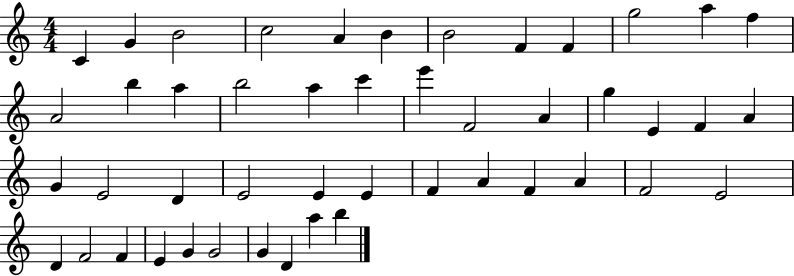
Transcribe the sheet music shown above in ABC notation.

X:1
T:
M:4/4
L:1/8
K:C
C2 G2 B4 | c4 A2 B2 | B4 F2 F2 | g4 a2 f2 |
A4 b2 a2 | b4 a2 c'2 | e'2 F4 A2 | g2 E2 F2 A2 |
G2 E4 D2 | E4 E2 E2 | F2 A2 F2 A2 | F4 E4 |
D2 F4 F2 | E2 G2 G4 | G2 D2 a2 b2 |]